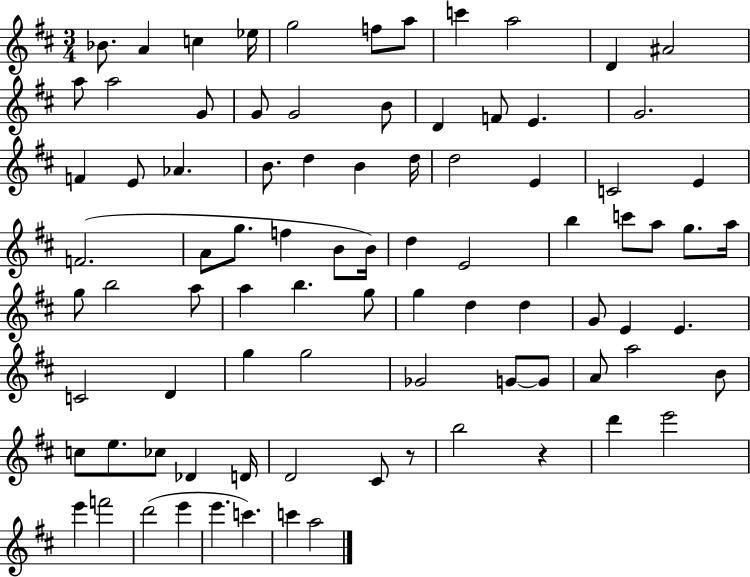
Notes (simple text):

Bb4/e. A4/q C5/q Eb5/s G5/h F5/e A5/e C6/q A5/h D4/q A#4/h A5/e A5/h G4/e G4/e G4/h B4/e D4/q F4/e E4/q. G4/h. F4/q E4/e Ab4/q. B4/e. D5/q B4/q D5/s D5/h E4/q C4/h E4/q F4/h. A4/e G5/e. F5/q B4/e B4/s D5/q E4/h B5/q C6/e A5/e G5/e. A5/s G5/e B5/h A5/e A5/q B5/q. G5/e G5/q D5/q D5/q G4/e E4/q E4/q. C4/h D4/q G5/q G5/h Gb4/h G4/e G4/e A4/e A5/h B4/e C5/e E5/e. Cb5/e Db4/q D4/s D4/h C#4/e R/e B5/h R/q D6/q E6/h E6/q F6/h D6/h E6/q E6/q. C6/q. C6/q A5/h